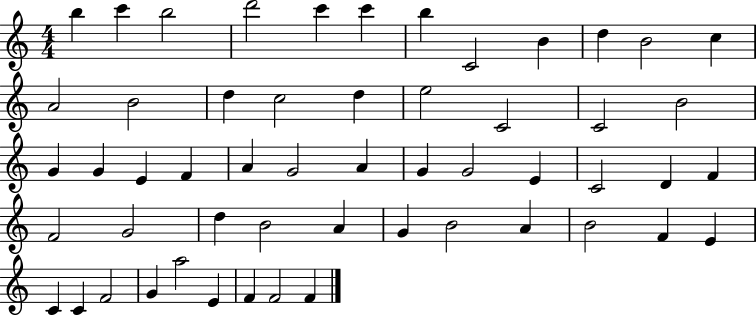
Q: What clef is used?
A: treble